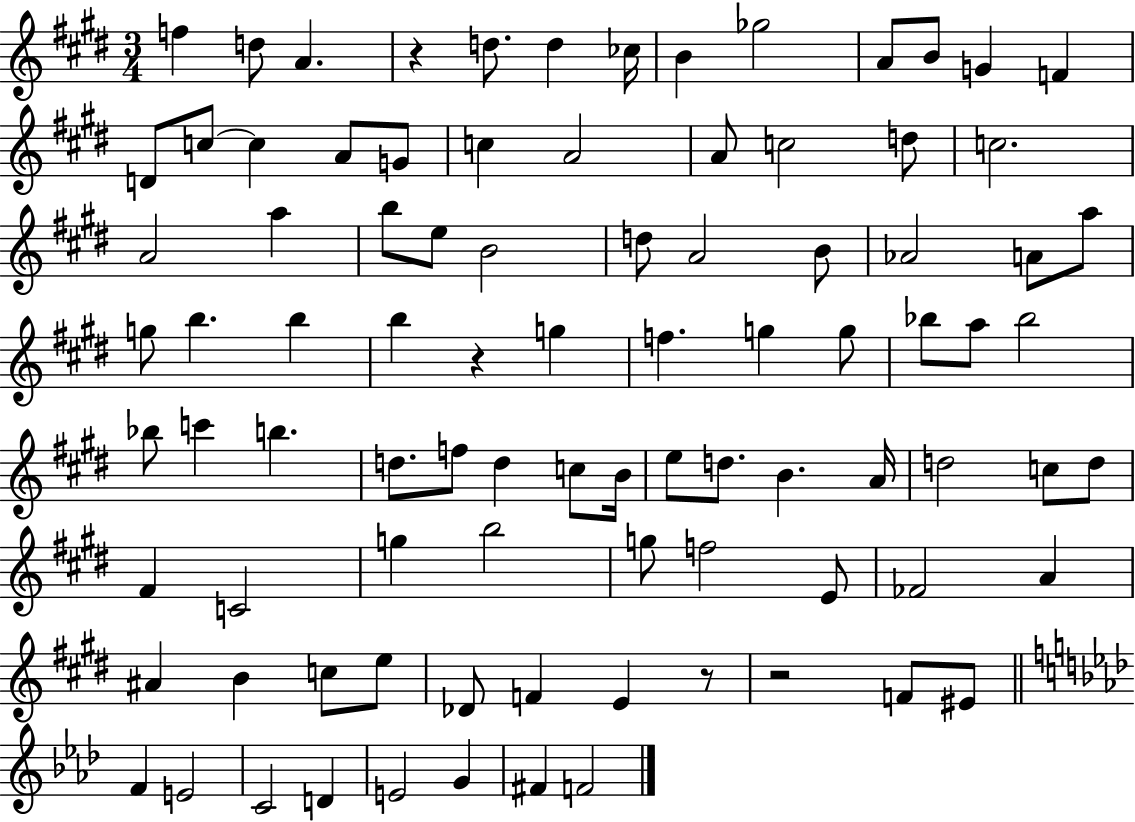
X:1
T:
M:3/4
L:1/8
K:E
=f2 =d A3 | z2 =d3/2 =d2 _c/2 | B2 _g4 | A B =G2 =F2 |
=D =c- =c2 A =G | =c2 A4 | A =c4 =d | =c6 |
A4 a2 | b e B4 | =d A4 B | _A4 =A =a |
=g b3 b2 | b2 z2 =g2 | =f3 =g2 =g | _b a _b4 |
_b =c'2 =b3 | =d3/2 =f =d2 =c B/2 | e =d3/2 B3 A/2 | =d4 =c =d |
F2 =C4 | =g2 b4 | =g =f4 E | _F4 A2 |
^A2 B2 =c e | _D =F2 E2 z | z4 =F ^E ||
K:Ab
F2 =E4 | C4 =D2 | =E4 G2 | ^F2 =F4 |]